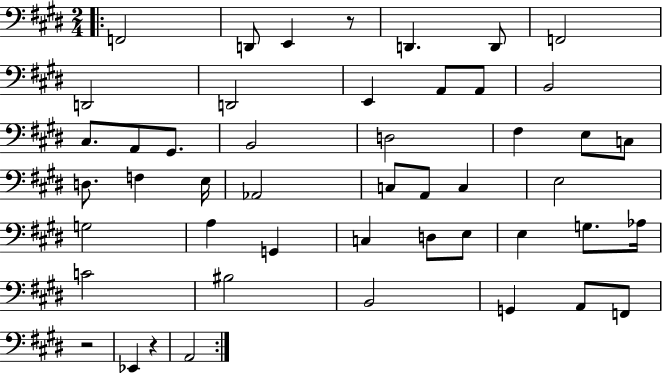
X:1
T:
M:2/4
L:1/8
K:E clef=bass
|: =F,,4 | =D,, E,,2 z | =D,,3 =D,, | =F,,4 |
=D,,4 | =D,,4 | E,,2 A,, A,, | B,,4 |
C,3/2 A,, G,,3/2 | B,,4 | =D,4 | F,2 E, =C, |
=D,3/2 =F,2 E,/2 | _A,,4 | =C, A,, =C,2 | E,4 |
=G,4 | A,2 =G,,2 | =C,2 =D, E, | E,2 =G,3/2 _A,/2 |
=C4 | ^B,4 | B,,4 | =G,,2 A,, =F,, |
z4 | _E,,2 z2 | A,,4 :|